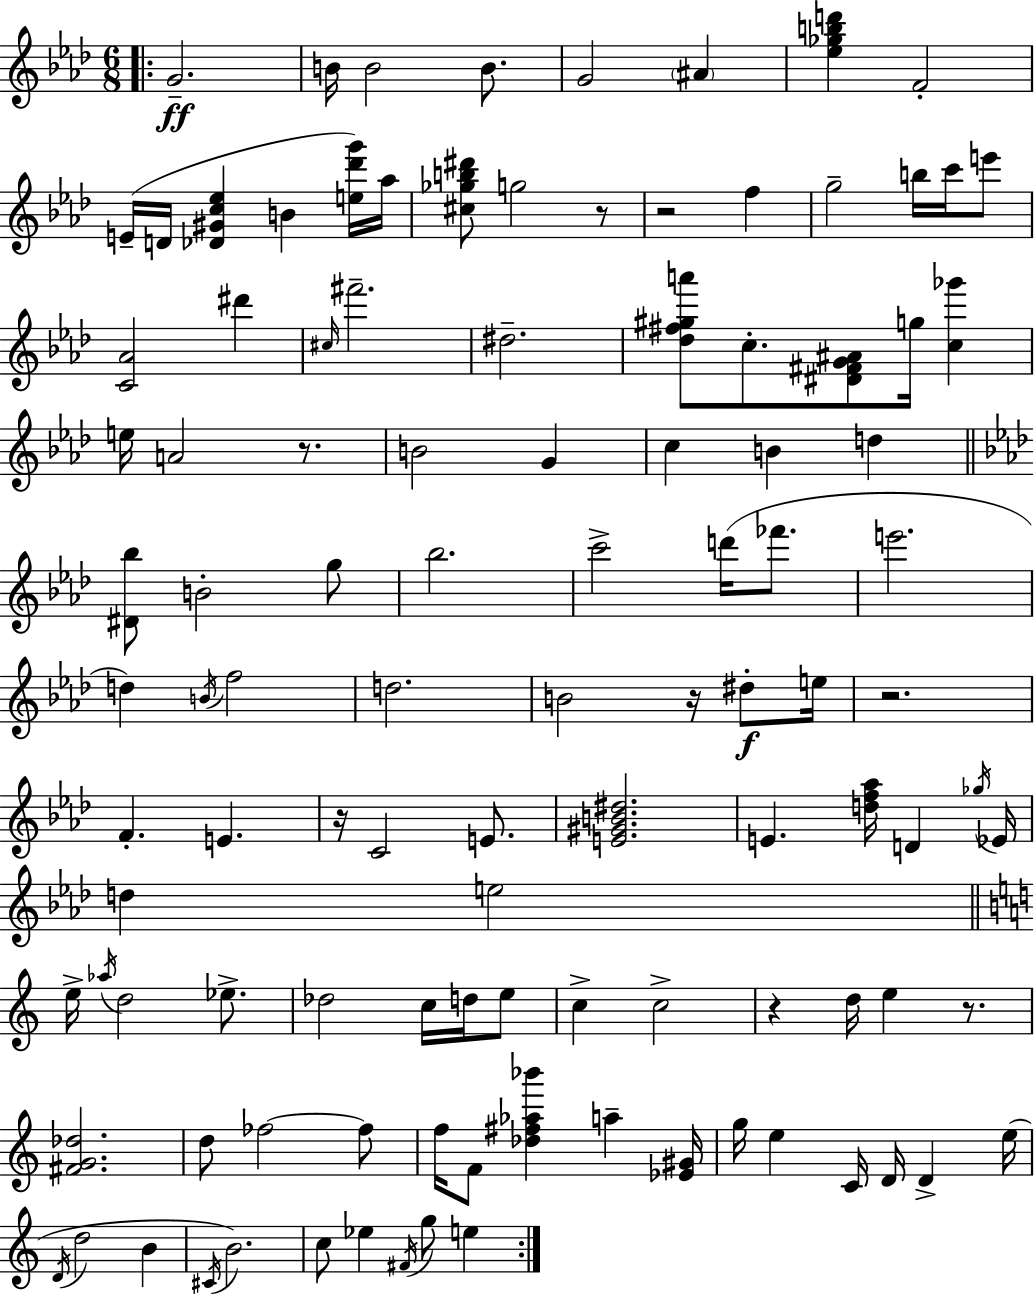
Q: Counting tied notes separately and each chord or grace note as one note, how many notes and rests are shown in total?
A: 110